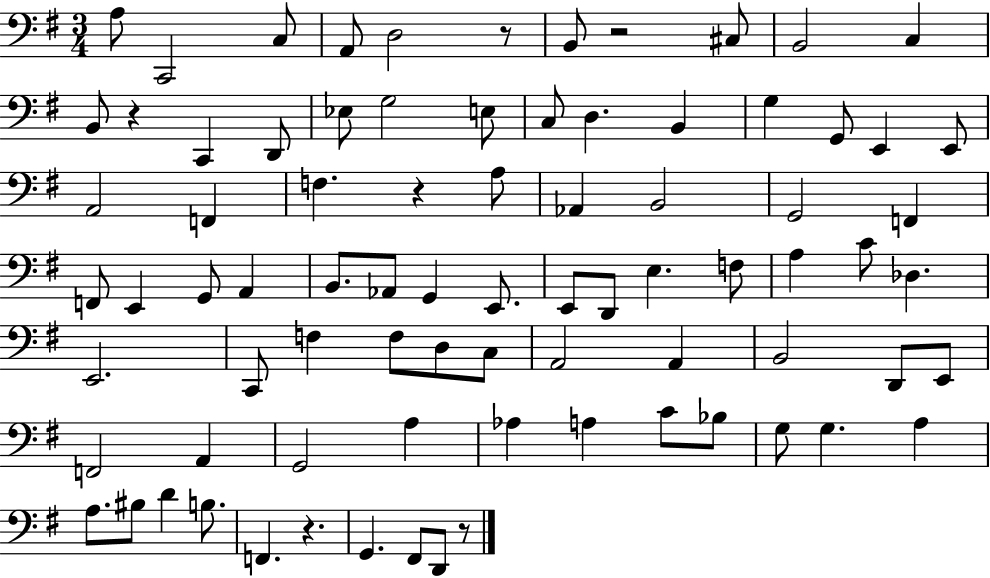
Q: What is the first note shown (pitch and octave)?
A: A3